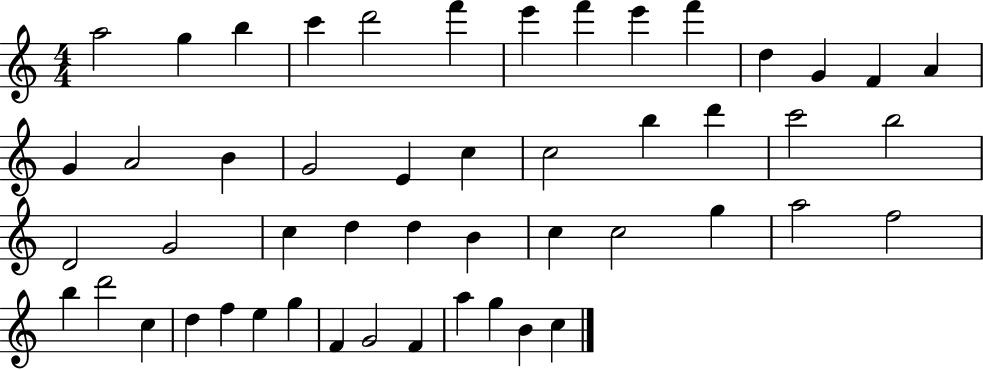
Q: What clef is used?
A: treble